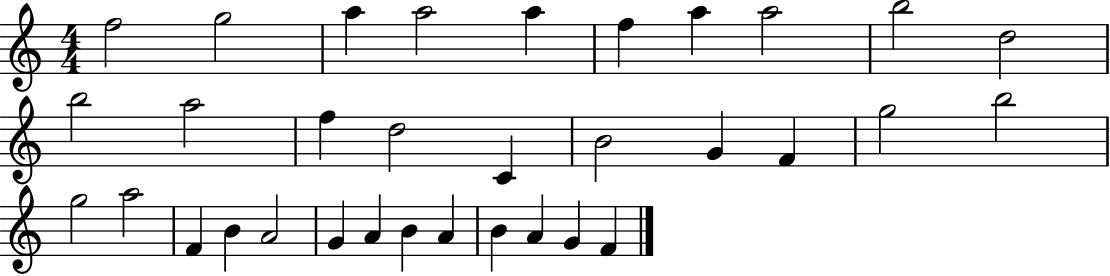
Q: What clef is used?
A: treble